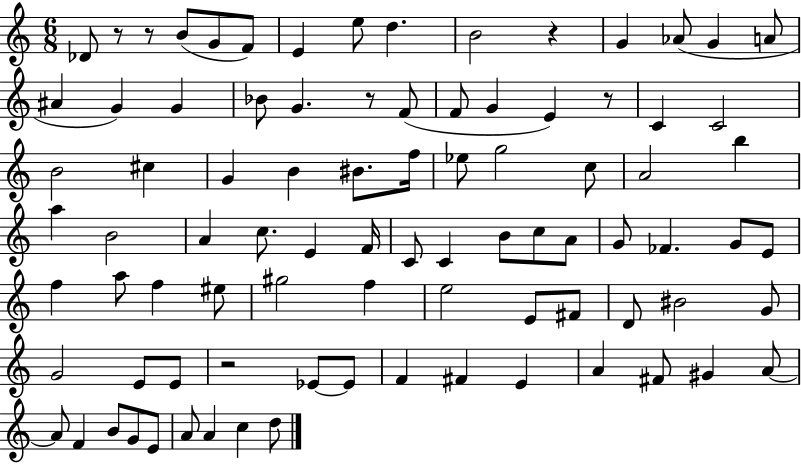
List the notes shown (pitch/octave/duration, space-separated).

Db4/e R/e R/e B4/e G4/e F4/e E4/q E5/e D5/q. B4/h R/q G4/q Ab4/e G4/q A4/e A#4/q G4/q G4/q Bb4/e G4/q. R/e F4/e F4/e G4/q E4/q R/e C4/q C4/h B4/h C#5/q G4/q B4/q B#4/e. F5/s Eb5/e G5/h C5/e A4/h B5/q A5/q B4/h A4/q C5/e. E4/q F4/s C4/e C4/q B4/e C5/e A4/e G4/e Fb4/q. G4/e E4/e F5/q A5/e F5/q E#5/e G#5/h F5/q E5/h E4/e F#4/e D4/e B#4/h G4/e G4/h E4/e E4/e R/h Eb4/e Eb4/e F4/q F#4/q E4/q A4/q F#4/e G#4/q A4/e A4/e F4/q B4/e G4/e E4/e A4/e A4/q C5/q D5/e